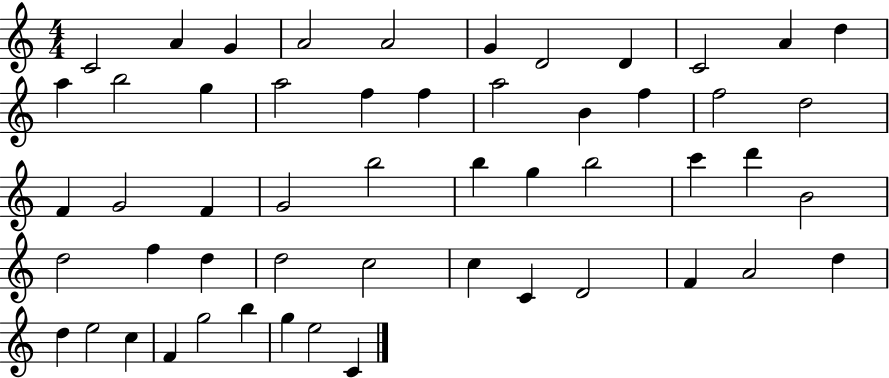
{
  \clef treble
  \numericTimeSignature
  \time 4/4
  \key c \major
  c'2 a'4 g'4 | a'2 a'2 | g'4 d'2 d'4 | c'2 a'4 d''4 | \break a''4 b''2 g''4 | a''2 f''4 f''4 | a''2 b'4 f''4 | f''2 d''2 | \break f'4 g'2 f'4 | g'2 b''2 | b''4 g''4 b''2 | c'''4 d'''4 b'2 | \break d''2 f''4 d''4 | d''2 c''2 | c''4 c'4 d'2 | f'4 a'2 d''4 | \break d''4 e''2 c''4 | f'4 g''2 b''4 | g''4 e''2 c'4 | \bar "|."
}